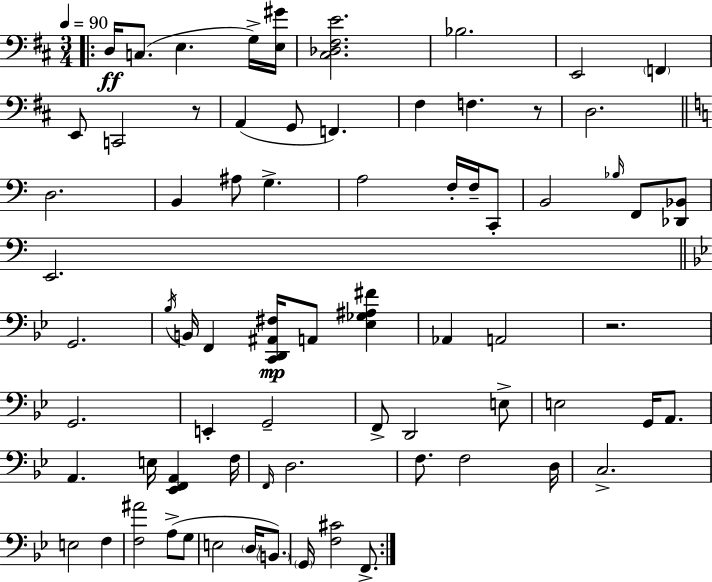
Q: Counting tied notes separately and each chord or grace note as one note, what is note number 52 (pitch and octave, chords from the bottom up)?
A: F3